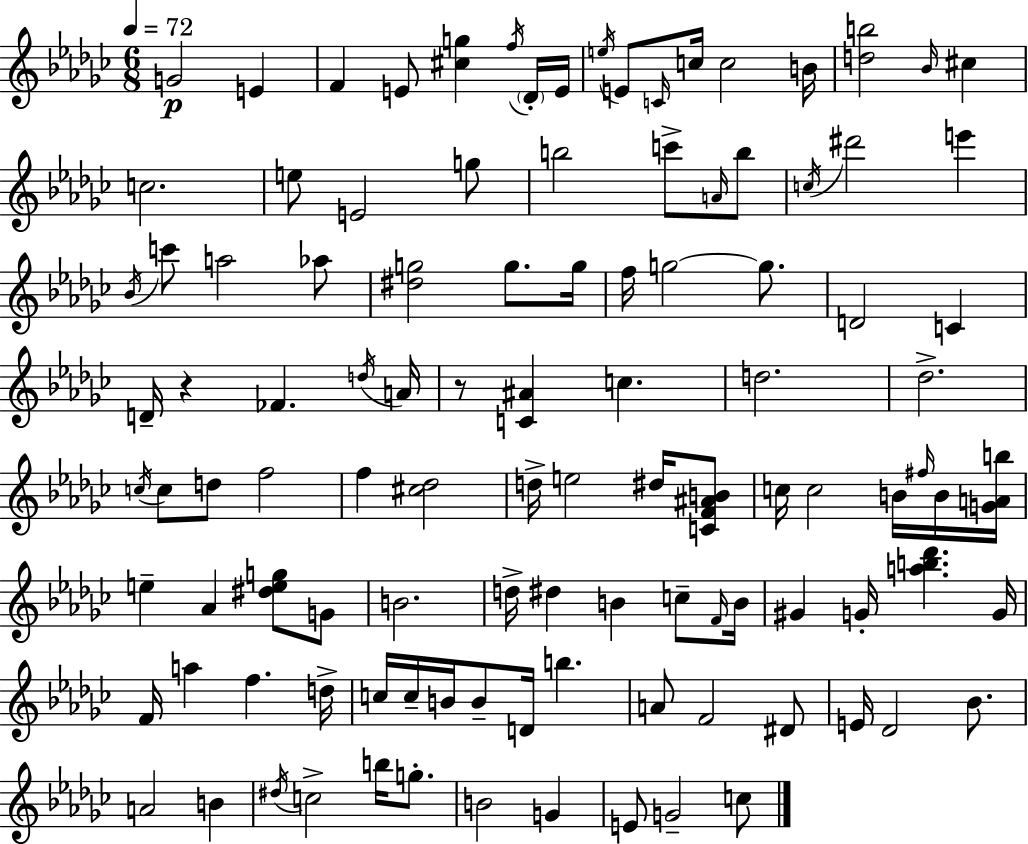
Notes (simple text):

G4/h E4/q F4/q E4/e [C#5,G5]/q {F5/s} Db4/s E4/s {E5/s} E4/e {C4/s} C5/s C5/h B4/s [D5,B5]/h {Bb4/s} C#5/q C5/h. E5/e E4/h G5/e B5/h C6/e {A4/s} B5/e {C5/s} D#6/h E6/q {Bb4/s} C6/e A5/h Ab5/e [D#5,G5]/h G5/e. G5/s F5/s G5/h G5/e. D4/h C4/q D4/s R/q Fb4/q. {D5/s} A4/s R/e [C4,A#4]/q C5/q. D5/h. Db5/h. {C5/s} C5/e D5/e F5/h F5/q [C#5,Db5]/h D5/s E5/h D#5/s [C4,F4,A#4,B4]/e C5/s C5/h B4/s {F#5/s} B4/s [G4,A4,B5]/s E5/q Ab4/q [D#5,E5,G5]/e G4/e B4/h. D5/s D#5/q B4/q C5/e {F4/s} B4/s G#4/q G4/s [A5,B5,Db6]/q. G4/s F4/s A5/q F5/q. D5/s C5/s C5/s B4/s B4/e D4/s B5/q. A4/e F4/h D#4/e E4/s Db4/h Bb4/e. A4/h B4/q {D#5/s} C5/h B5/s G5/e. B4/h G4/q E4/e G4/h C5/e